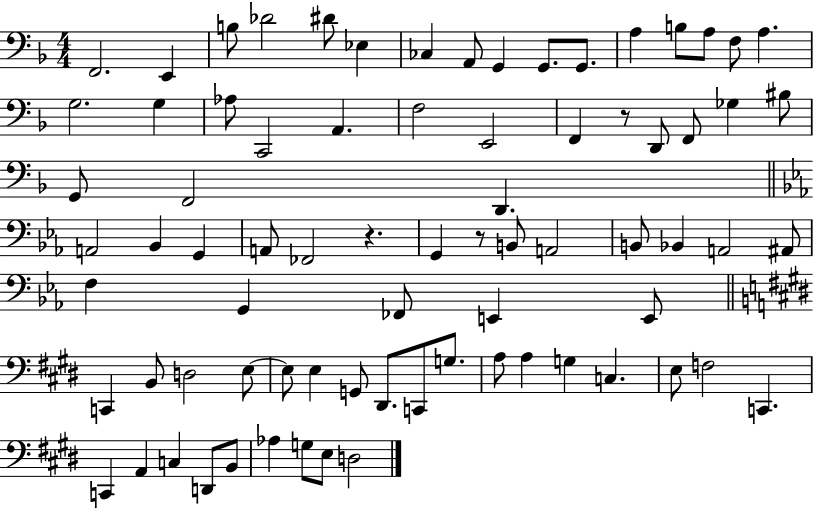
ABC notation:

X:1
T:
M:4/4
L:1/8
K:F clef=bass
F,,6 E,,2 | =B, _D4 ^D _E,2 | _C,2 A,, G,,2 G,,3/2 G,,3/2 | A,2 =B, A, F, A,3 |
G,6 G,2 | _A, C,,4 =A,,3 | F,4 E,,4 | F,,2 z D,, F,, _G,2 ^B, |
G,, F,,4 D,,3 ||
K:Eb clef=bass
=A,,4 B,,2 G,,2 | =A,, _F,,4 z3 | G,,2 z =B,, =A,,4 | =B,, _B,,2 =A,,4 ^A,, |
F,2 G,,2 _F,, =E,,2 =E,, ||
K:E clef=bass
=C,,2 B,, =D,4 E,- | E, E,2 =G,, D,,3/2 =C,, =G,3/2 | A, A,2 =G,2 =C,3 | E, =F,4 =C,,3 |
=C,,2 A,,2 =C,2 =D,, B,, | _A,2 =G, E, =D,4 |]